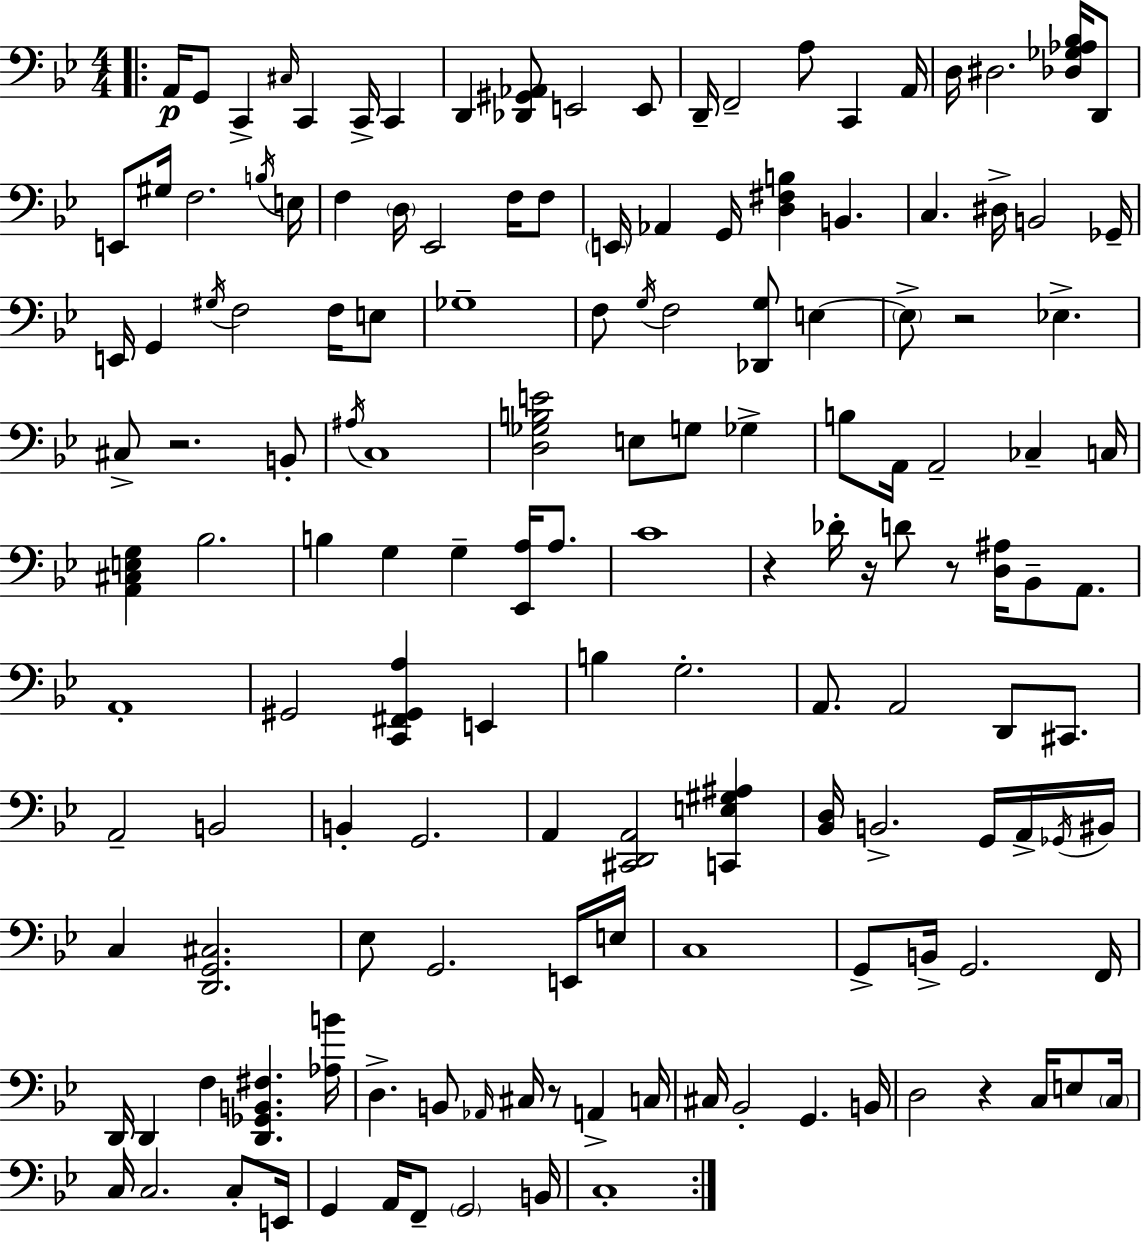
{
  \clef bass
  \numericTimeSignature
  \time 4/4
  \key bes \major
  \repeat volta 2 { \bar ".|:" a,16\p g,8 c,4-> \grace { cis16 } c,4 c,16-> c,4 | d,4 <des, gis, aes,>8 e,2 e,8 | d,16-- f,2-- a8 c,4 a,16 | d16 dis2. <des ges aes bes>16 d,8 | \break e,8 gis16 f2. \acciaccatura { b16 } e16 | f4 \parenthesize d16 ees,2 f16 f8 | \parenthesize e,16 aes,4 g,16 <d fis b>4 b,4. | c4. dis16-> b,2 ges,16-- | \break e,16 g,4 \acciaccatura { gis16 } f2 f16 e8 | ges1-- | f8 \acciaccatura { g16 } f2 <des, g>8 e4~ | \parenthesize e8-> r2 ees4.-> | \break cis8-> r2. b,8-. | \acciaccatura { ais16 } c1 | <d ges b e'>2 e8 g8 ges4-> | b8 a,16 a,2-- ces4-- c16 | \break <a, cis e g>4 bes2. | b4 g4 g4-- <ees, a>16 a8. | c'1 | r4 des'16-. r16 d'8 r8 <d ais>16 bes,8-- a,8. | \break a,1-. | gis,2 <c, fis, gis, a>4 e,4 | b4 g2.-. | a,8. a,2 d,8 cis,8. | \break a,2-- b,2 | b,4-. g,2. | a,4 <cis, d, a,>2 <c, e gis ais>4 | <bes, d>16 b,2.-> g,16 a,16-> \acciaccatura { ges,16 } bis,16 | \break c4 <d, g, cis>2. | ees8 g,2. e,16 e16 | c1 | g,8-> b,16-> g,2. f,16 | \break d,16 d,4 f4 <d, ges, b, fis>4. <aes b'>16 | d4.-> b,8 \grace { aes,16 } cis16 r8 a,4-> c16 | cis16 bes,2-. g,4. b,16 | d2 r4 c16 e8 \parenthesize c16 | \break c16 c2. c8-. e,16 | g,4 a,16 f,8-- \parenthesize g,2 b,16 | c1-. | }
}